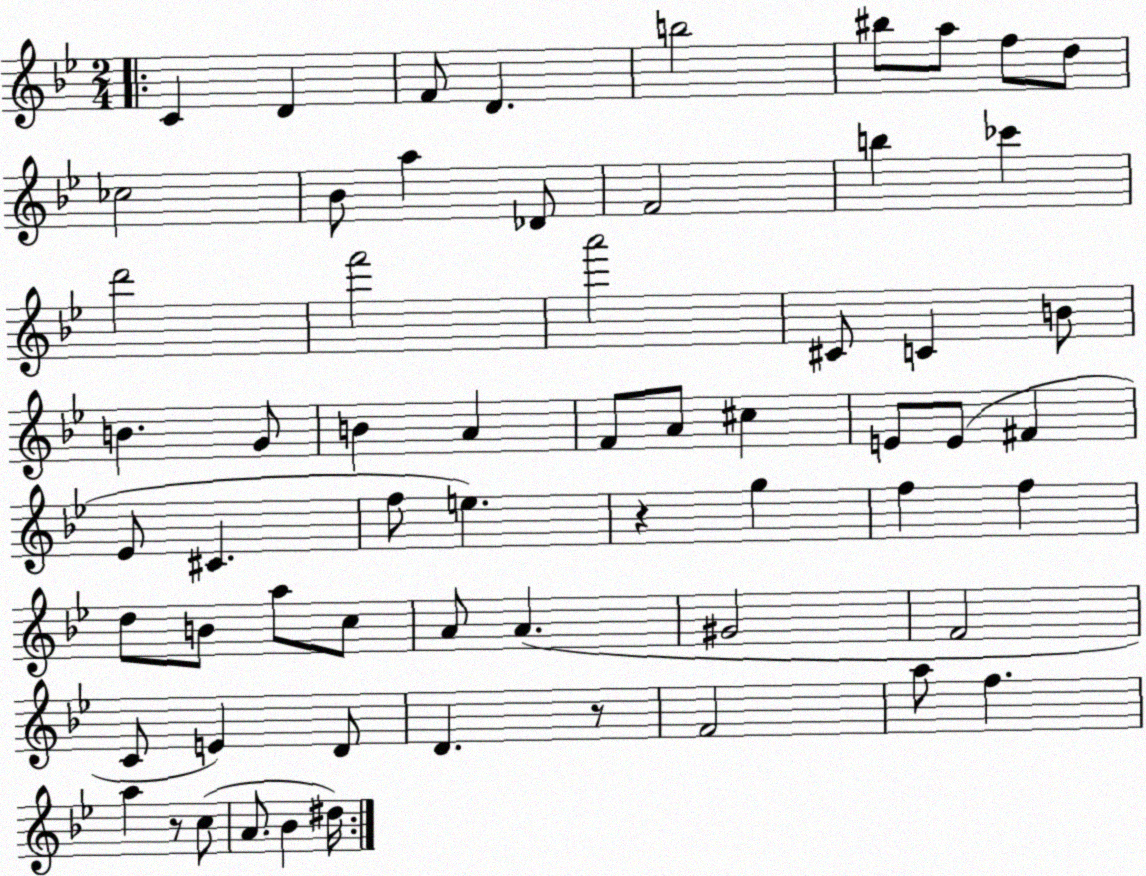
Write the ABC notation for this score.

X:1
T:
M:2/4
L:1/8
K:Bb
|: C2 D2 | F D3 | =b4 | ^b a f d |
_c4 | B a2 _D | F4 | =b2 _c'2 |
d'4 | f'4 | a'4 | ^C =C2 =B |
=B3 G | =B2 A2 | F A ^c2 | =E (=E ^F2 |
E ^C3 | f =e3) | z2 g2 | f2 f2 |
d =B a c | A (A3 | ^G4 | F4 |
C =E2) D | D3 z | F4 | a f3 |
a2 z (c | A3/2 B2 ^d/2) :|